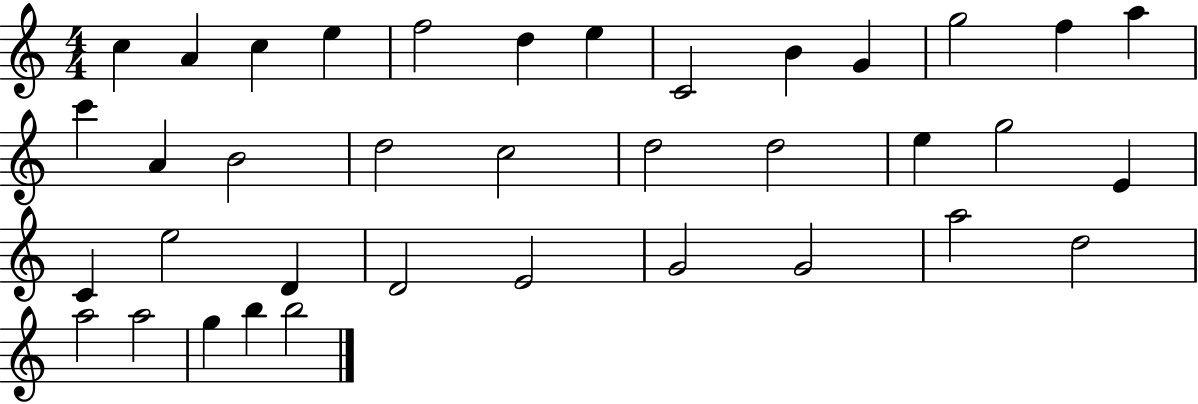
{
  \clef treble
  \numericTimeSignature
  \time 4/4
  \key c \major
  c''4 a'4 c''4 e''4 | f''2 d''4 e''4 | c'2 b'4 g'4 | g''2 f''4 a''4 | \break c'''4 a'4 b'2 | d''2 c''2 | d''2 d''2 | e''4 g''2 e'4 | \break c'4 e''2 d'4 | d'2 e'2 | g'2 g'2 | a''2 d''2 | \break a''2 a''2 | g''4 b''4 b''2 | \bar "|."
}